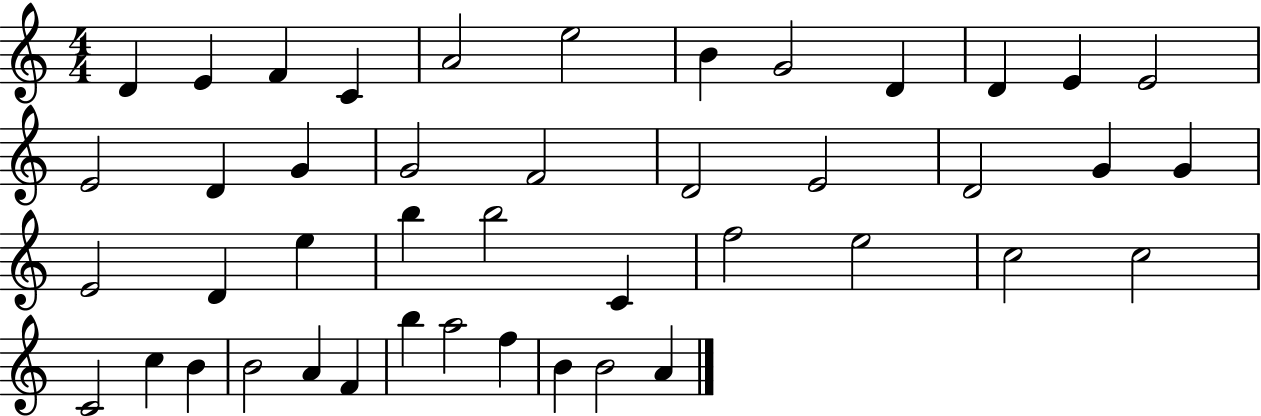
{
  \clef treble
  \numericTimeSignature
  \time 4/4
  \key c \major
  d'4 e'4 f'4 c'4 | a'2 e''2 | b'4 g'2 d'4 | d'4 e'4 e'2 | \break e'2 d'4 g'4 | g'2 f'2 | d'2 e'2 | d'2 g'4 g'4 | \break e'2 d'4 e''4 | b''4 b''2 c'4 | f''2 e''2 | c''2 c''2 | \break c'2 c''4 b'4 | b'2 a'4 f'4 | b''4 a''2 f''4 | b'4 b'2 a'4 | \break \bar "|."
}